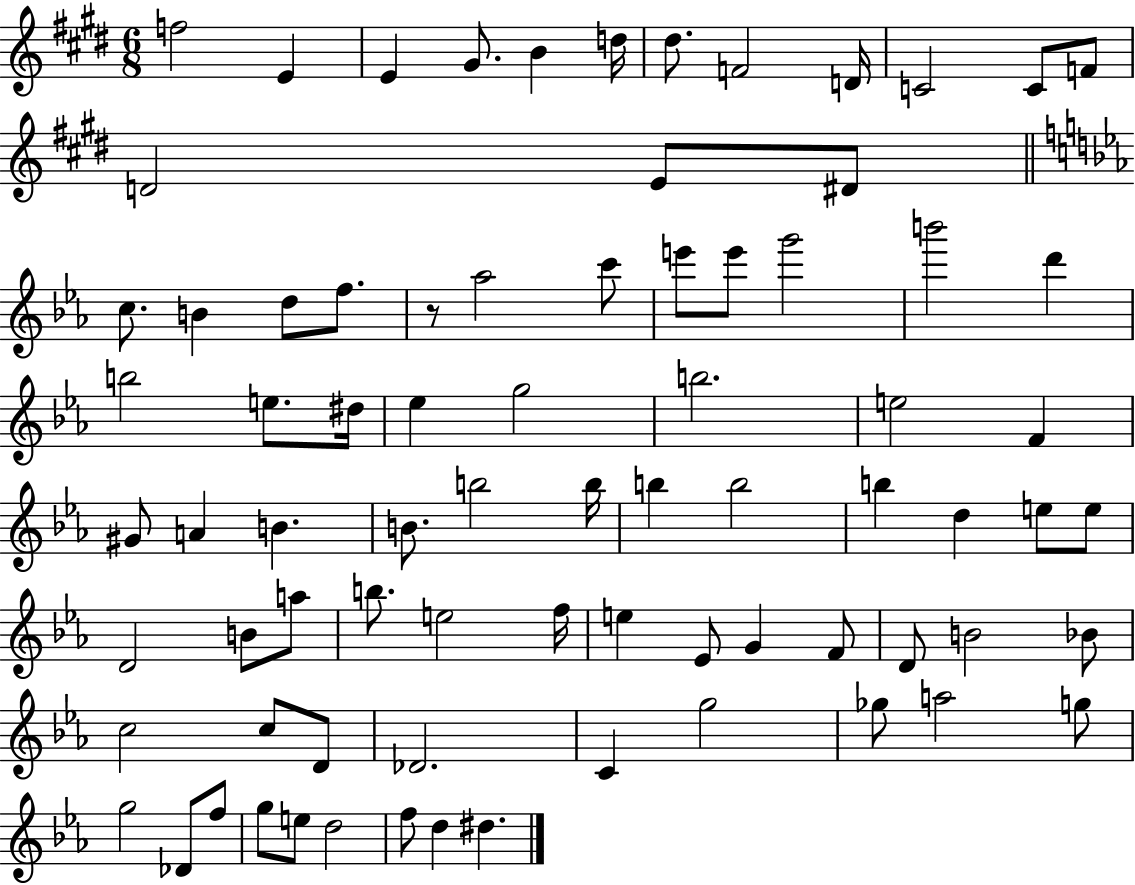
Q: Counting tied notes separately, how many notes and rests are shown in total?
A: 78